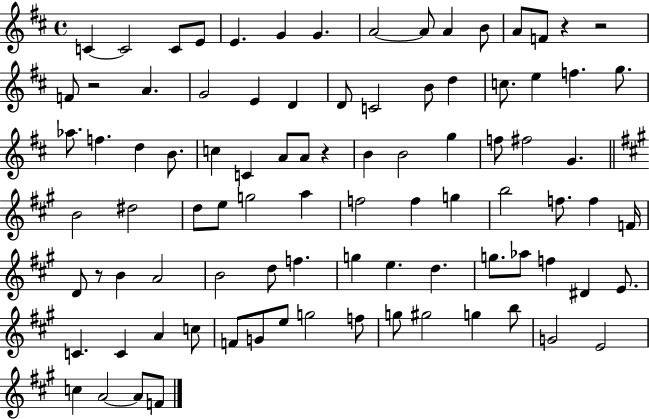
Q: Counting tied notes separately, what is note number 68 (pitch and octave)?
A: C4